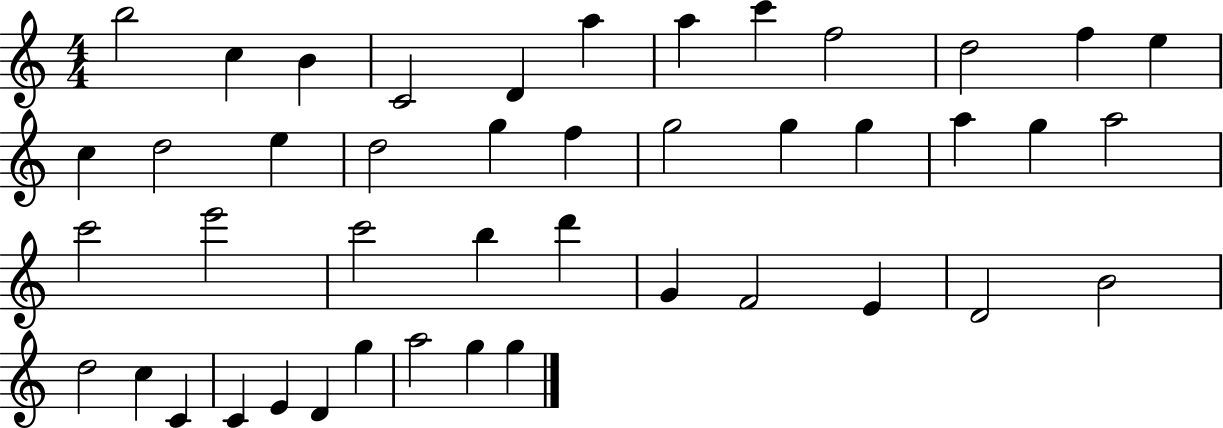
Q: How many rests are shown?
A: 0